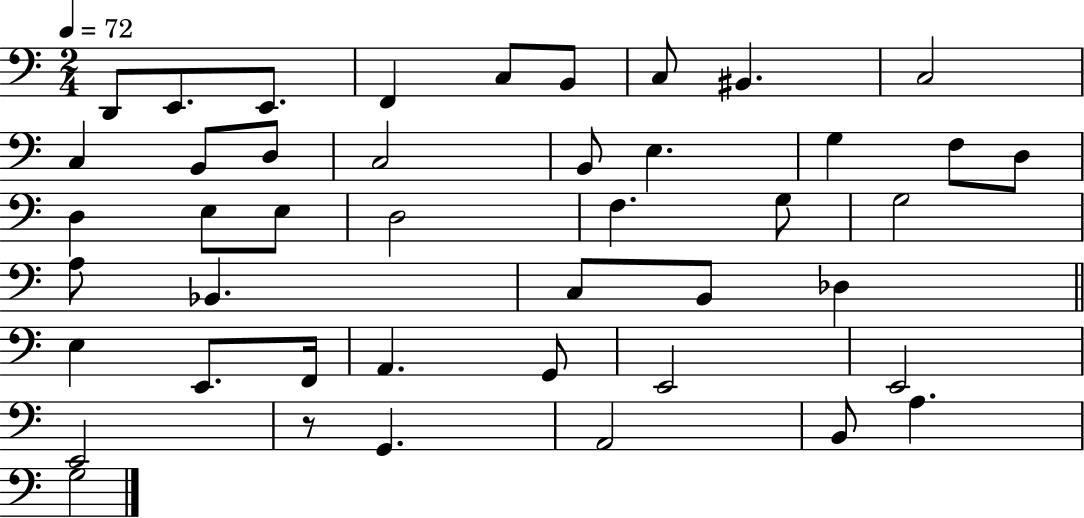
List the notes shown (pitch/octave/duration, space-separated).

D2/e E2/e. E2/e. F2/q C3/e B2/e C3/e B#2/q. C3/h C3/q B2/e D3/e C3/h B2/e E3/q. G3/q F3/e D3/e D3/q E3/e E3/e D3/h F3/q. G3/e G3/h A3/e Bb2/q. C3/e B2/e Db3/q E3/q E2/e. F2/s A2/q. G2/e E2/h E2/h E2/h R/e G2/q. A2/h B2/e A3/q. G3/h